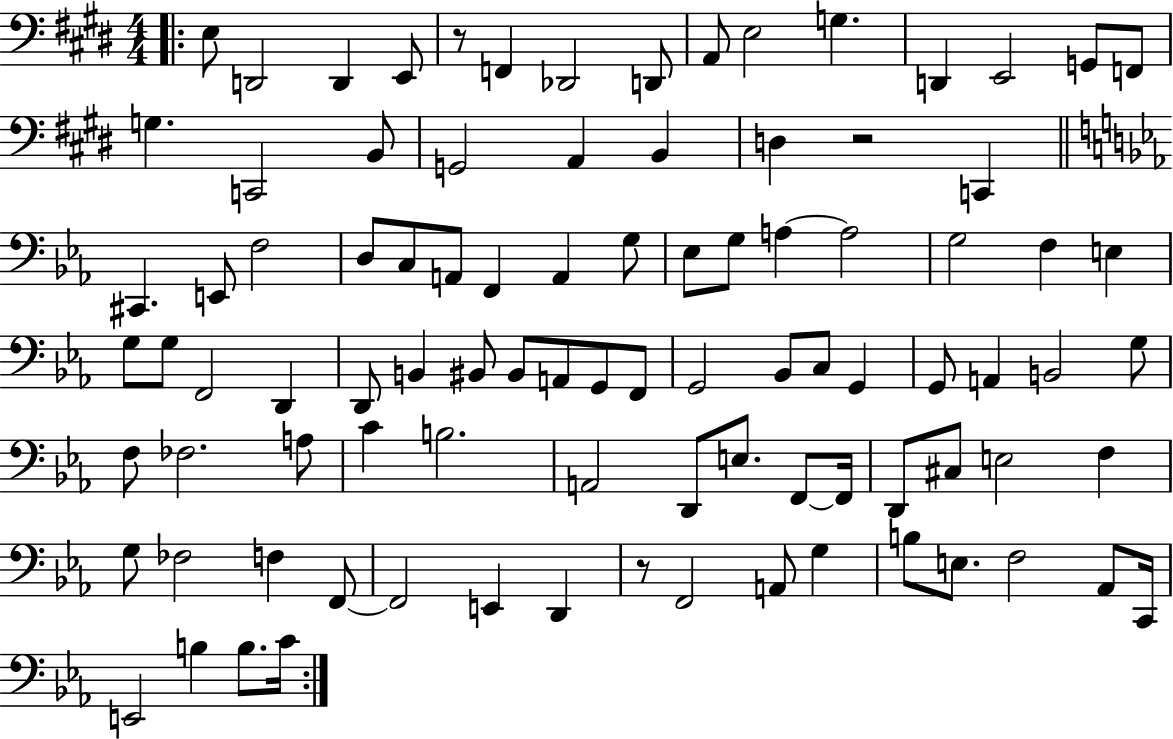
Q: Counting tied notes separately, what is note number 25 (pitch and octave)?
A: F3